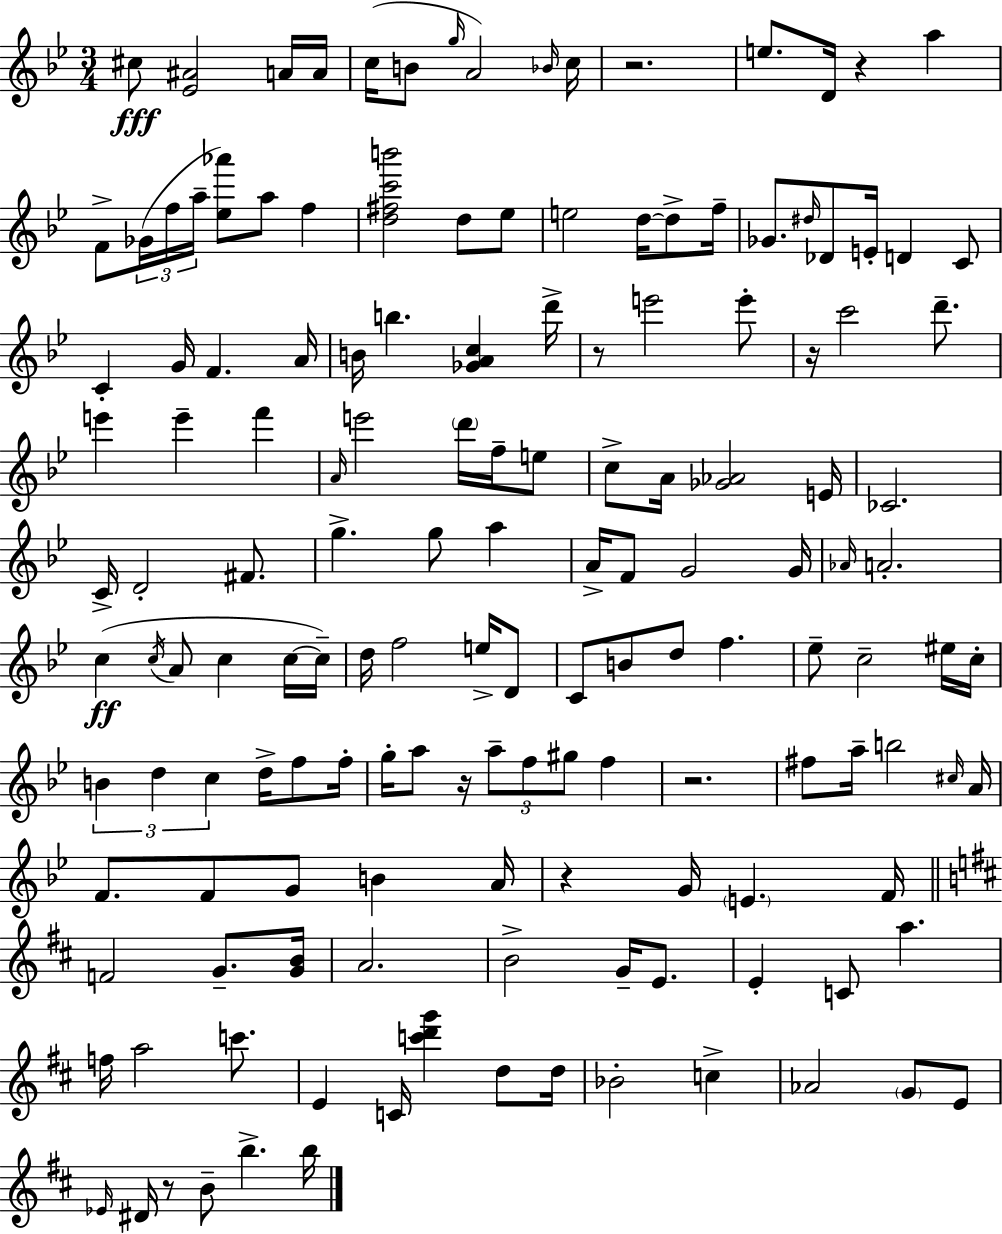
{
  \clef treble
  \numericTimeSignature
  \time 3/4
  \key bes \major
  cis''8\fff <ees' ais'>2 a'16 a'16 | c''16( b'8 \grace { g''16 }) a'2 \grace { bes'16 } c''16 | r2. | e''8. d'16 r4 a''4 | \break f'8-> \tuplet 3/2 { ges'16( f''16 a''16-- } <ees'' aes'''>8) a''8 f''4 | <d'' fis'' c''' b'''>2 d''8 ees''8 | e''2 d''16~ d''8-> f''16-- | ges'8. \grace { dis''16 } des'8 e'16-. d'4 c'8 | \break c'4-. g'16 f'4. a'16 | b'16 b''4. <ges' a' c''>4 d'''16-> | r8 e'''2 e'''8-. | r16 c'''2 d'''8.-- | \break e'''4 e'''4-- f'''4 | \grace { a'16 } e'''2 \parenthesize d'''16 f''16-- e''8 | c''8-> a'16 <ges' aes'>2 e'16 | ces'2. | \break c'16-> d'2-. fis'8. | g''4.-> g''8 a''4 | a'16-> f'8 g'2 g'16 | \grace { aes'16 } a'2.-. | \break c''4(\ff \acciaccatura { c''16 } a'8 c''4 c''16~ c''16--) | d''16 f''2 e''16-> d'8 | c'8 b'8 d''8 f''4. | ees''8-- c''2-- eis''16 c''16-. | \break \tuplet 3/2 { b'4 d''4 c''4 } d''16-> f''8 f''16-. | g''16-. a''8 r16 \tuplet 3/2 { a''8-- f''8 gis''8 } f''4 | r2. | fis''8 a''16-- b''2 \grace { cis''16 } a'16 | \break f'8. f'8 g'8 b'4 a'16 | r4 g'16 \parenthesize e'4. f'16 | \bar "||" \break \key d \major f'2 g'8.-- <g' b'>16 | a'2. | b'2-> g'16-- e'8. | e'4-. c'8 a''4. | \break f''16 a''2 c'''8. | e'4 c'16 <c''' d''' g'''>4 d''8 d''16 | bes'2-. c''4-> | aes'2 \parenthesize g'8 e'8 | \break \grace { ees'16 } dis'16 r8 b'8-- b''4.-> b''16 | \bar "|."
}